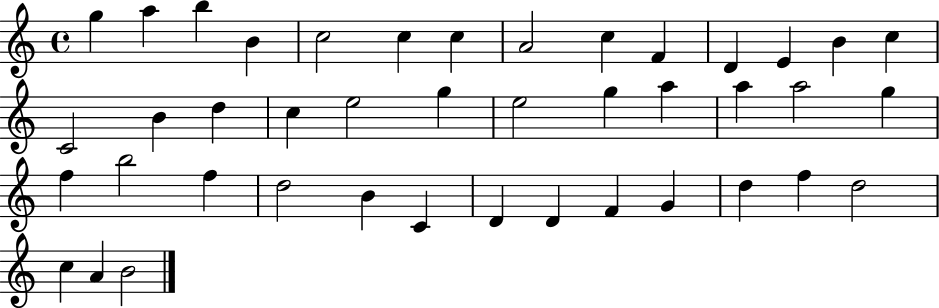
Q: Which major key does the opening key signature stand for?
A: C major